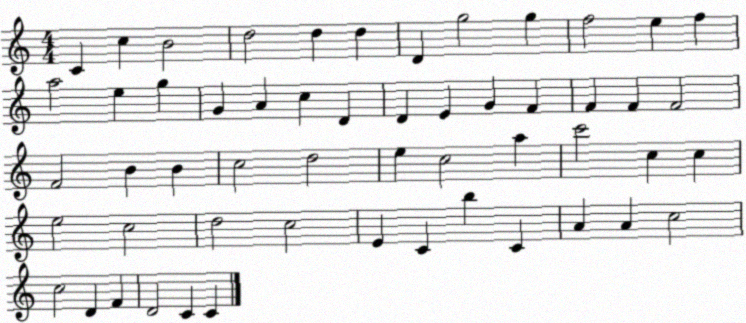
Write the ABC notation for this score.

X:1
T:
M:4/4
L:1/8
K:C
C2 c2 B4 | d4 d2 d2 | D2 g4 g2 | f4 e2 f2 |
a4 e2 g2 | G2 A2 c2 D2 | D2 E2 G2 F2 | F2 F2 F4 |
F4 B2 B2 | c4 d4 | e2 c4 a2 | c'4 c2 c2 |
e4 c4 | d4 c4 | E2 C2 b2 C2 | A2 A2 c4 |
c4 D2 F2 | D4 C2 C2 |]